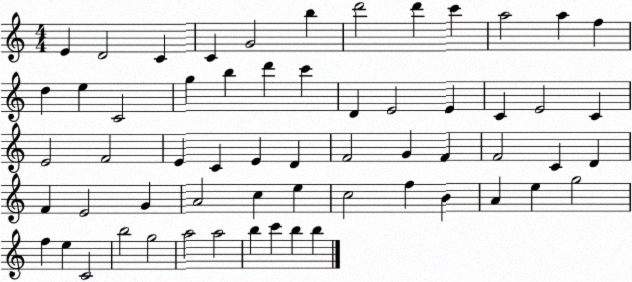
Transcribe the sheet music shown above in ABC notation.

X:1
T:
M:4/4
L:1/8
K:C
E2 D4 C2 | C2 G4 b2 | d'4 d'2 c'2 | a4 a2 f2 |
d2 e2 C4 | g2 b2 d'2 c'2 | D2 E4 E2 | C2 E4 C2 |
E4 F4 | E2 C2 E2 D2 | F4 G2 F2 | F4 C2 D2 |
F2 E4 G2 | A4 c2 e2 | c4 f2 B2 | A2 e2 g4 |
f2 e2 C4 | b4 g4 | a4 a4 | b2 c'2 b2 b2 |]